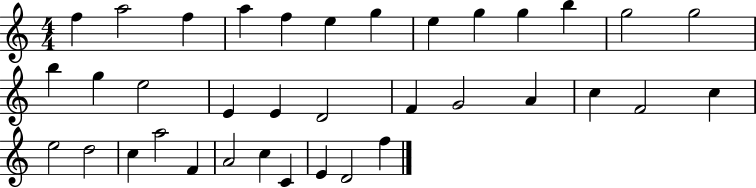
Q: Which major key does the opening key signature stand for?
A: C major